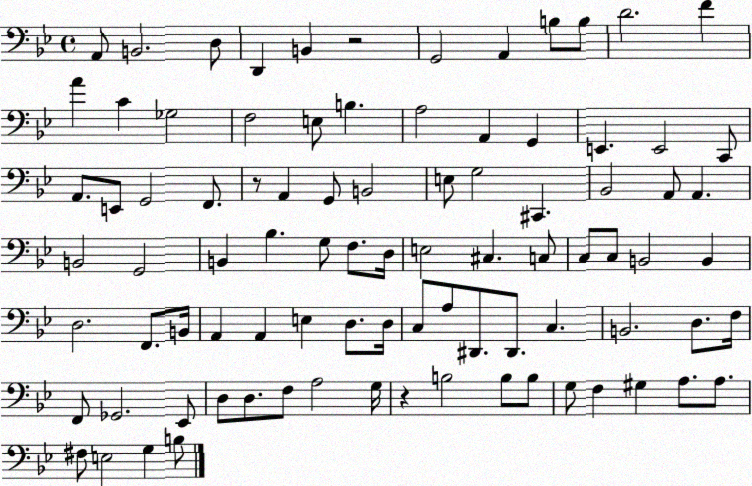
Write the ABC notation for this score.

X:1
T:
M:C
L:1/8
K:Bb clef=bass
A,, =B,,6 D, | D,,2 =B,,2 z4 | G,,4 A,,2 =B, =B, | D6 F2 |
A2 C2 _G,4 | F,4 =E, =B,3 | A,4 A,,2 G,,2 | =E,,3 =E,,4 C,, |
A,,3/2 =E,, G,,4 F,,3/2 | z A,,2 G,, =B,,4 | =E, G,4 ^C,,3 | B,,4 A,, A,,3 |
=B,,4 G,,4 | =B,,2 _B,3 G, F,3/2 D,/2 | =E,4 ^C,3 =C, | C, C, =B,,4 =B,,2 |
D,6 F,,3/2 =B,,/2 | A,,2 A,,2 =E,2 D,3/2 D,/2 | C, A, ^D,,3/2 ^D,,3/2 C,3 | =B,,6 D,3/2 F,/2 |
F,, _G,,6 E,, | D, D,3/2 F, A,4 G,/2 | z2 =B,4 =B, =B, | G, F,2 ^G,2 A,3/2 A,3/2 |
^F, =E,4 G,2 =B, |]